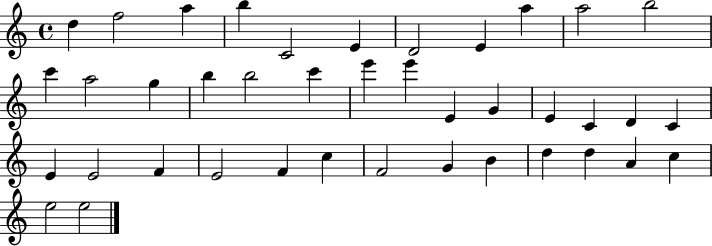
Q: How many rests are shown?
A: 0